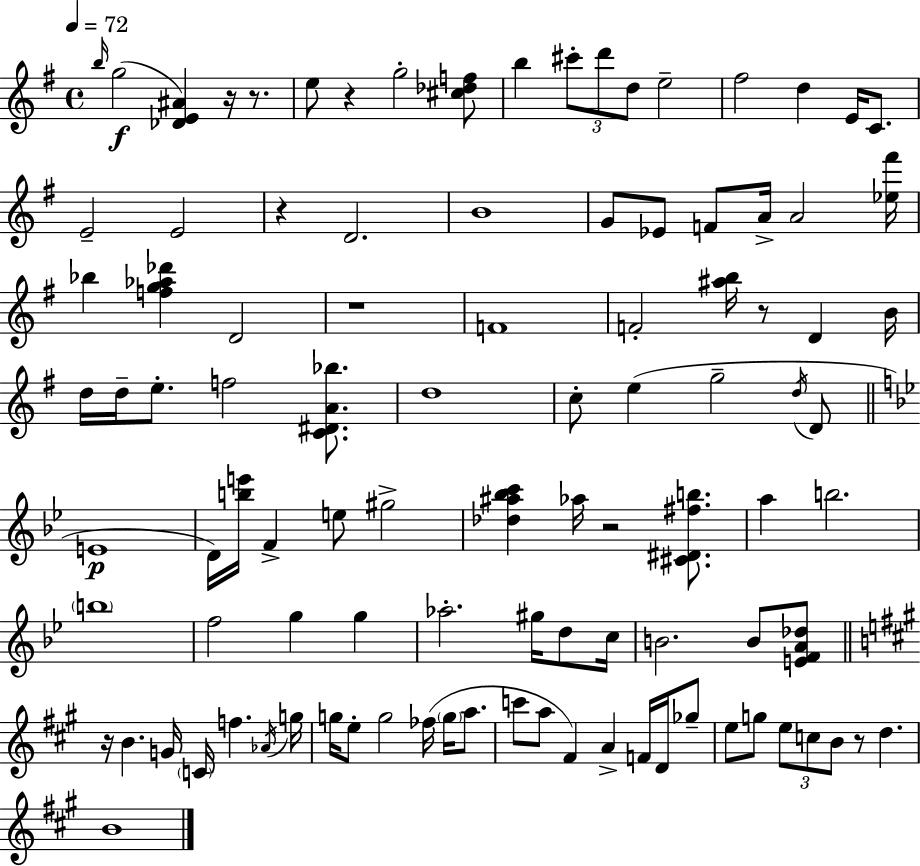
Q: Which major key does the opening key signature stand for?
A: G major